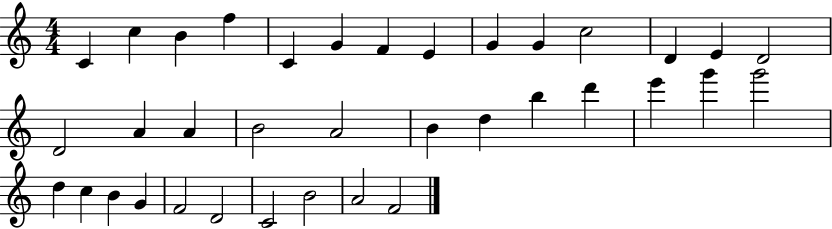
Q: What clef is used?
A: treble